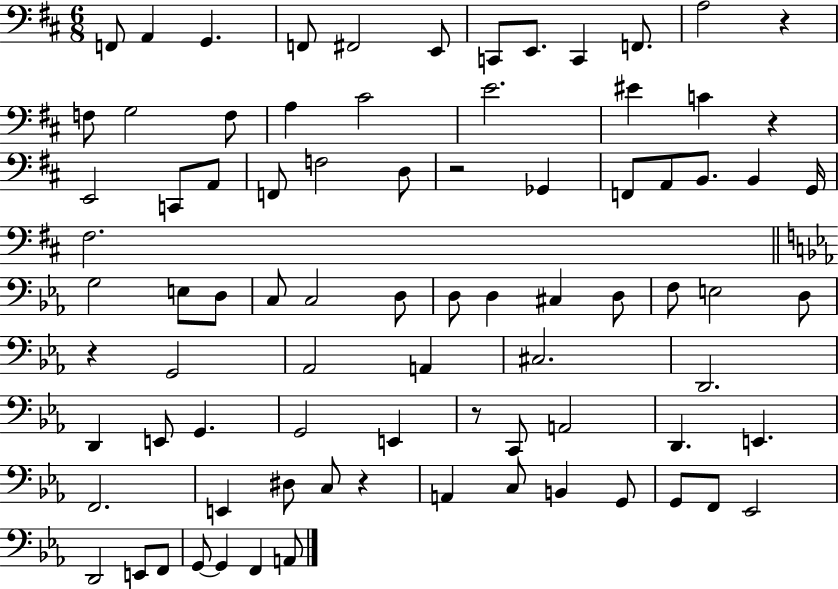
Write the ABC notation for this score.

X:1
T:
M:6/8
L:1/8
K:D clef=bass
=F,, A,,2 G,,3 | =F,, ^F,,4 E,, | =C,, E,,3/2 =C,,2 =F,,3/2 | A,4 z2 |
=F, G,4 =F, | A,2 C4 | E6 | ^E2 =C2 z2 |
E,,4 =C,, A,, | =F,, =F,4 D, | z4 _G,,2 | =F,, A,, B,,3/2 B,,2 G,,/2 |
F,6 ||
K:Eb clef=bass
G,4 =E, D, | C, C,4 D, | D, D,2 ^C,2 D, | F, =E,4 D, |
z2 G,,4 | A,,4 =A,,2 | ^C,6 | D,,6 |
D,,2 =E,, G,,3 | G,,4 =E,,2 | z C,, =A,,4 | D,,3 =E,,3 |
F,,6 | =E,,2 ^D, C, z2 | =A,,2 C, =B,,2 G,, | G,, F,, E,,4 |
D,,4 =E,, F,, | G,,- G,,2 F,,2 =A,, |]